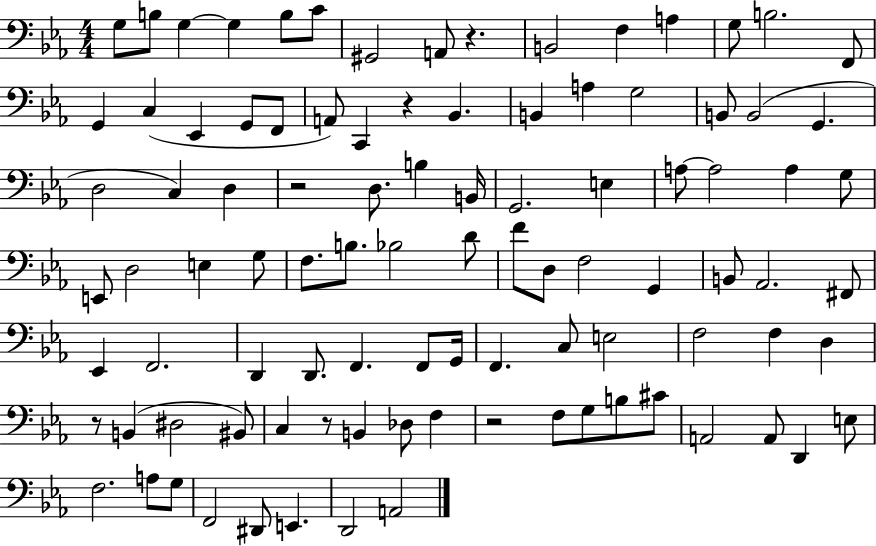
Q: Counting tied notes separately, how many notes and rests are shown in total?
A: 97